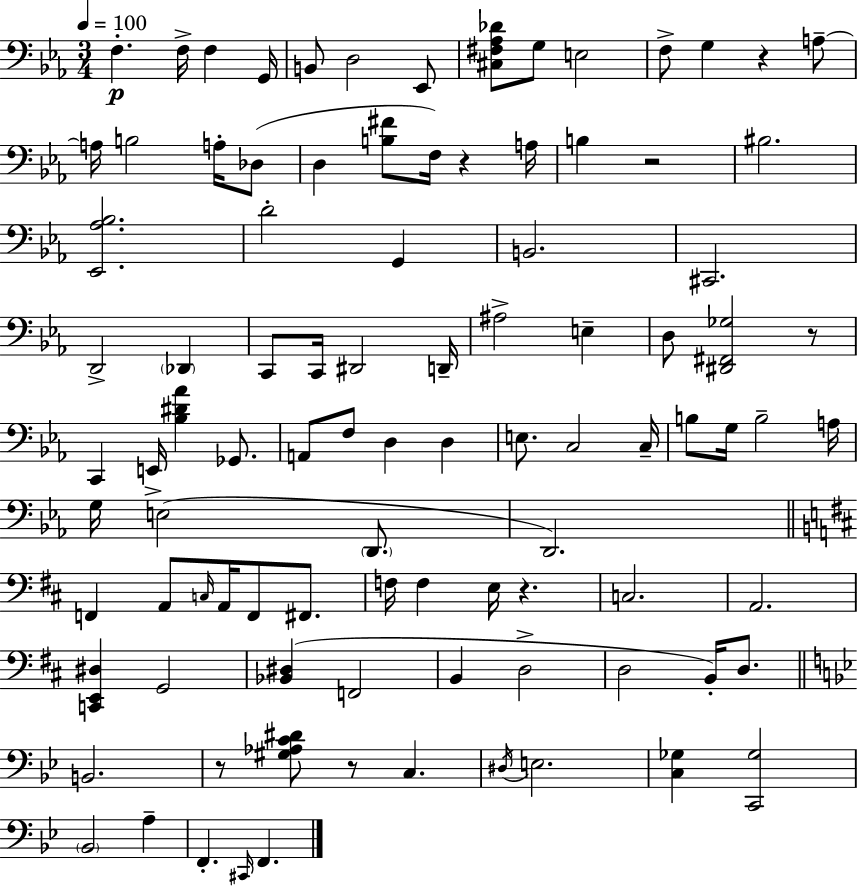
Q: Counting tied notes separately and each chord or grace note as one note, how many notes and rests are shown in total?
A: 96